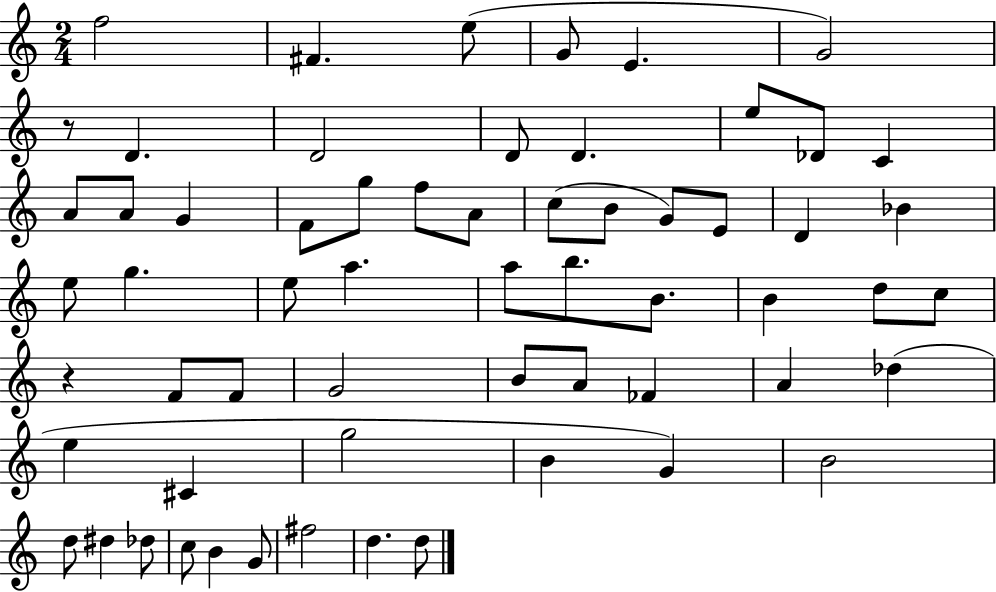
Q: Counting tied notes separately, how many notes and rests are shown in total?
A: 61